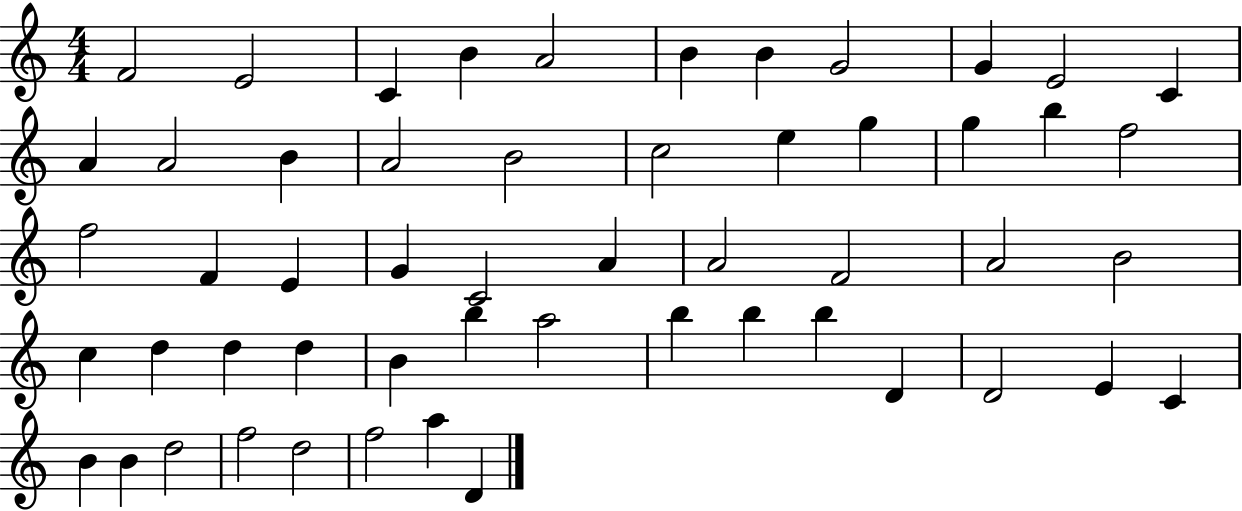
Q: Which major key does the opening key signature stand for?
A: C major